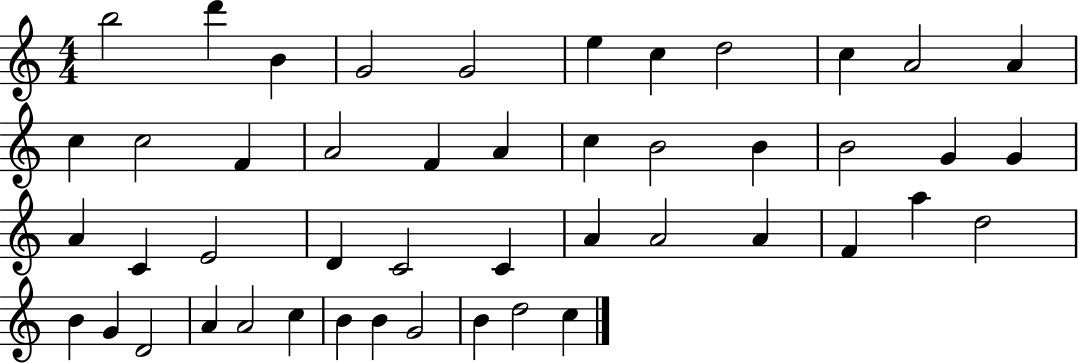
B5/h D6/q B4/q G4/h G4/h E5/q C5/q D5/h C5/q A4/h A4/q C5/q C5/h F4/q A4/h F4/q A4/q C5/q B4/h B4/q B4/h G4/q G4/q A4/q C4/q E4/h D4/q C4/h C4/q A4/q A4/h A4/q F4/q A5/q D5/h B4/q G4/q D4/h A4/q A4/h C5/q B4/q B4/q G4/h B4/q D5/h C5/q